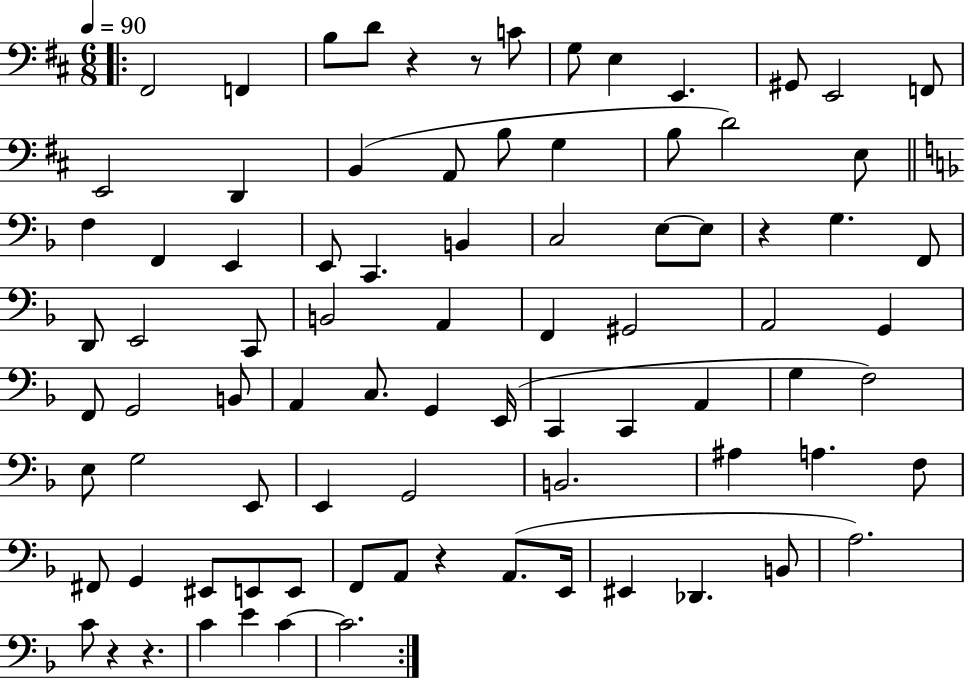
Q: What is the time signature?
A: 6/8